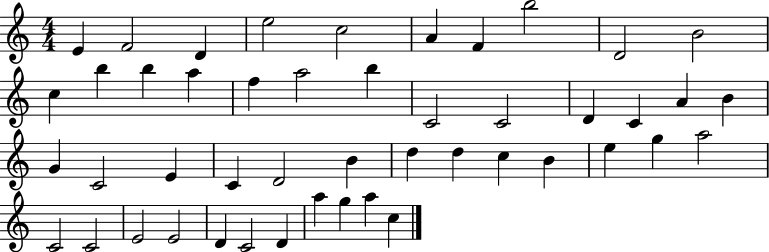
{
  \clef treble
  \numericTimeSignature
  \time 4/4
  \key c \major
  e'4 f'2 d'4 | e''2 c''2 | a'4 f'4 b''2 | d'2 b'2 | \break c''4 b''4 b''4 a''4 | f''4 a''2 b''4 | c'2 c'2 | d'4 c'4 a'4 b'4 | \break g'4 c'2 e'4 | c'4 d'2 b'4 | d''4 d''4 c''4 b'4 | e''4 g''4 a''2 | \break c'2 c'2 | e'2 e'2 | d'4 c'2 d'4 | a''4 g''4 a''4 c''4 | \break \bar "|."
}